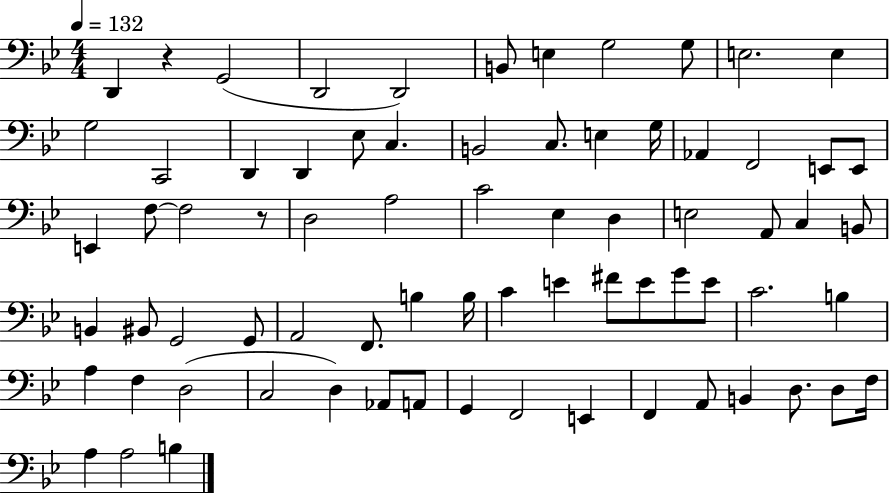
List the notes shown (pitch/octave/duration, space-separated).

D2/q R/q G2/h D2/h D2/h B2/e E3/q G3/h G3/e E3/h. E3/q G3/h C2/h D2/q D2/q Eb3/e C3/q. B2/h C3/e. E3/q G3/s Ab2/q F2/h E2/e E2/e E2/q F3/e F3/h R/e D3/h A3/h C4/h Eb3/q D3/q E3/h A2/e C3/q B2/e B2/q B#2/e G2/h G2/e A2/h F2/e. B3/q B3/s C4/q E4/q F#4/e E4/e G4/e E4/e C4/h. B3/q A3/q F3/q D3/h C3/h D3/q Ab2/e A2/e G2/q F2/h E2/q F2/q A2/e B2/q D3/e. D3/e F3/s A3/q A3/h B3/q